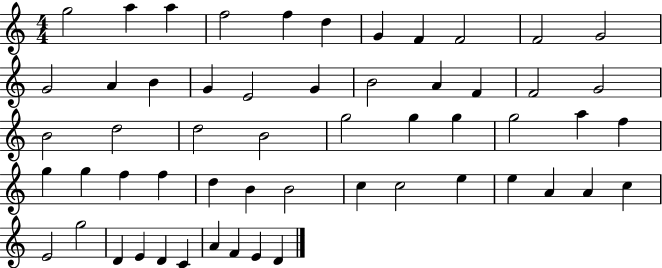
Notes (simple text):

G5/h A5/q A5/q F5/h F5/q D5/q G4/q F4/q F4/h F4/h G4/h G4/h A4/q B4/q G4/q E4/h G4/q B4/h A4/q F4/q F4/h G4/h B4/h D5/h D5/h B4/h G5/h G5/q G5/q G5/h A5/q F5/q G5/q G5/q F5/q F5/q D5/q B4/q B4/h C5/q C5/h E5/q E5/q A4/q A4/q C5/q E4/h G5/h D4/q E4/q D4/q C4/q A4/q F4/q E4/q D4/q